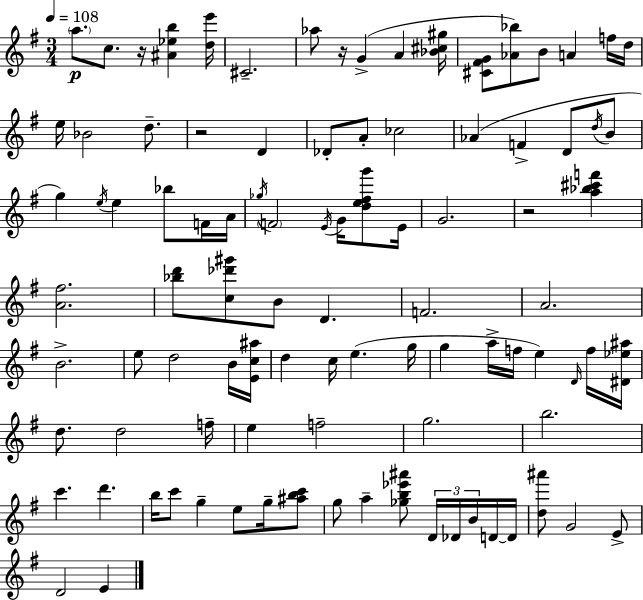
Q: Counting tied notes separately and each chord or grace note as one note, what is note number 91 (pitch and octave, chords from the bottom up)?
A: D4